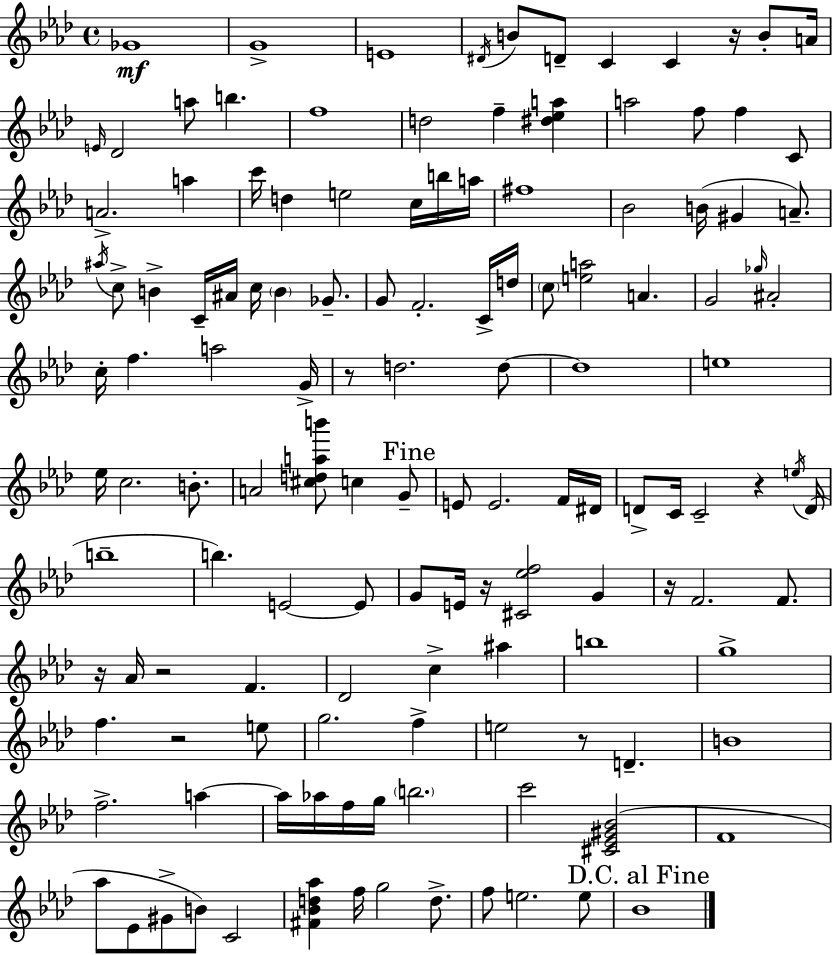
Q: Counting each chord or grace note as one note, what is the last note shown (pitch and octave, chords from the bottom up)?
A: Bb4